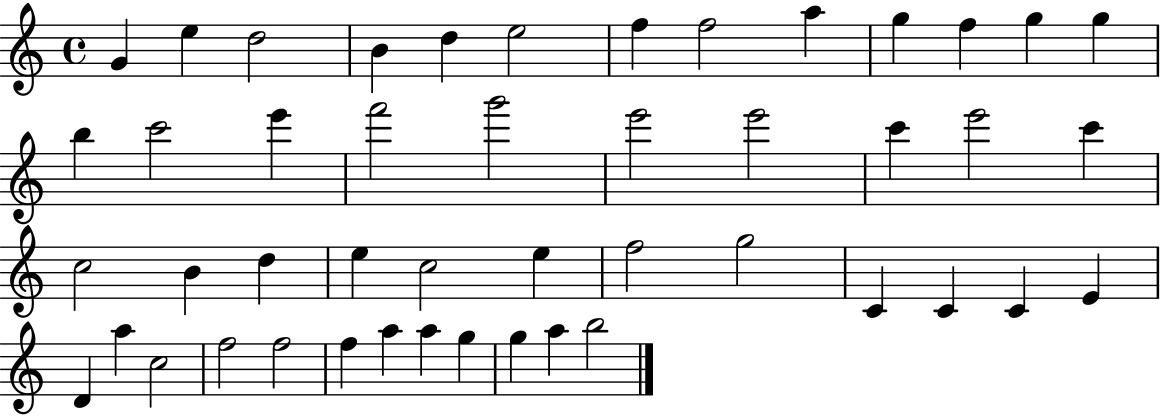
G4/q E5/q D5/h B4/q D5/q E5/h F5/q F5/h A5/q G5/q F5/q G5/q G5/q B5/q C6/h E6/q F6/h G6/h E6/h E6/h C6/q E6/h C6/q C5/h B4/q D5/q E5/q C5/h E5/q F5/h G5/h C4/q C4/q C4/q E4/q D4/q A5/q C5/h F5/h F5/h F5/q A5/q A5/q G5/q G5/q A5/q B5/h